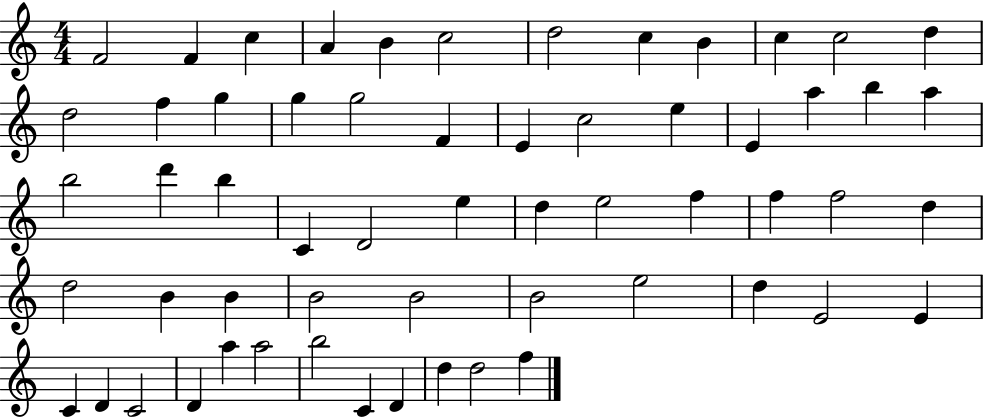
X:1
T:
M:4/4
L:1/8
K:C
F4 F2 c2 | A2 B2 c4 | d4 c2 B2 | c2 c4 d2 |
d4 f2 g2 | g2 g4 F2 | E2 c4 e2 | E2 a2 b2 a2 |
b4 d'2 b2 | C2 D4 e2 | d2 e4 f2 | f2 f4 d2 |
d4 B2 B2 | B4 B4 | B4 e4 | d2 E4 E2 |
C2 D2 C4 | D2 a2 a4 | b4 C2 D2 | d2 d4 f2 |]